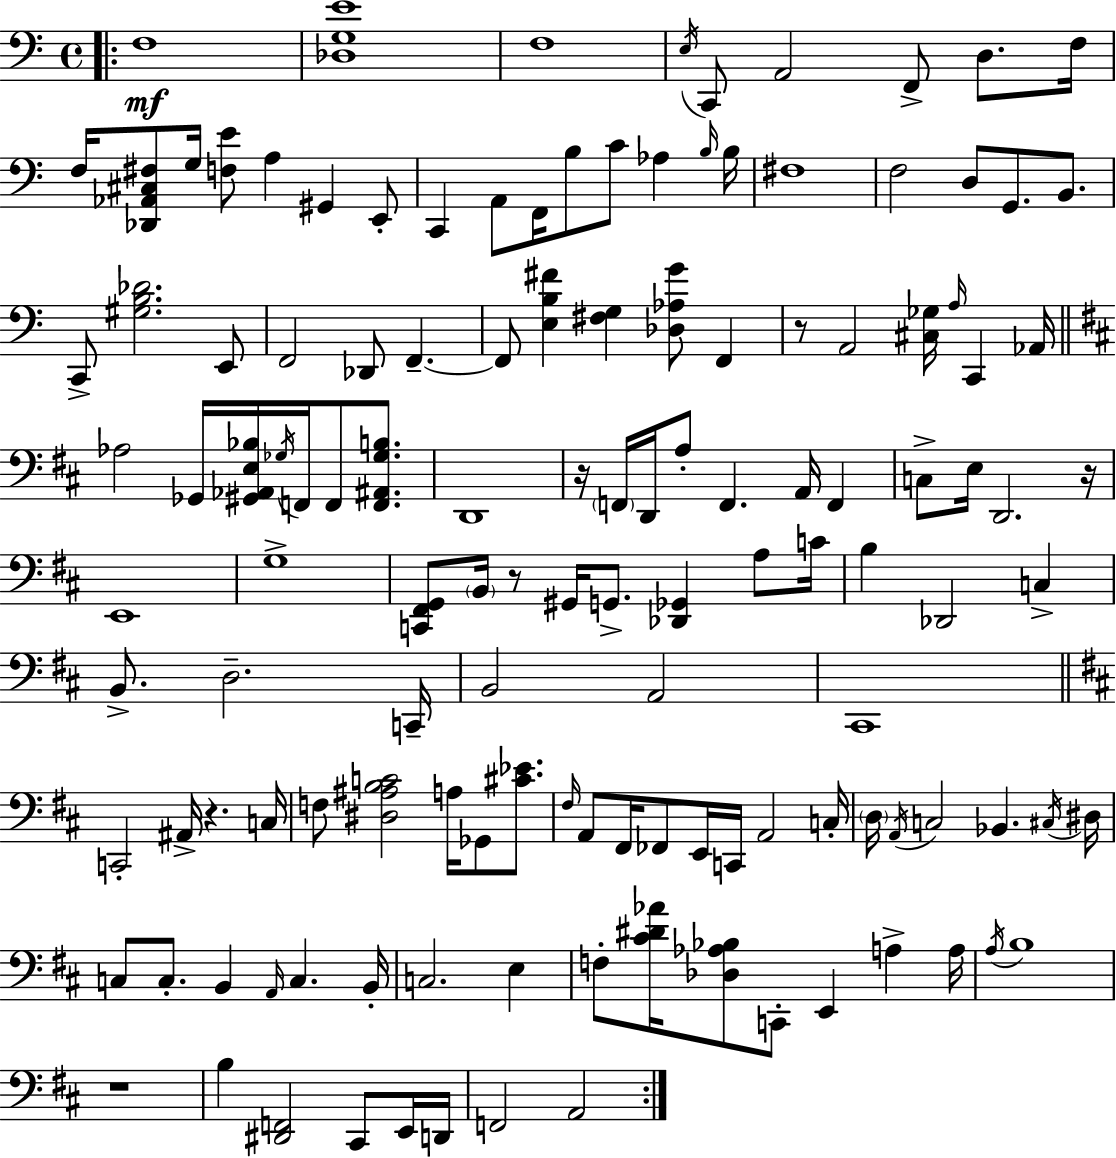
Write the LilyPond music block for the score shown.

{
  \clef bass
  \time 4/4
  \defaultTimeSignature
  \key a \minor
  \repeat volta 2 { \bar ".|:" f1\mf | <des g e'>1 | f1 | \acciaccatura { e16 } c,8 a,2 f,8-> d8. f16 | \break f16 <des, aes, cis fis>8 g16 <f e'>8 a4 gis,4 e,8-. | c,4 a,8 f,16 b8 c'8 aes4 \grace { b16 } b16 | fis1 | f2 d8 g,8. b,8. | \break c,8-> <gis b des'>2. e,8 | f,2 des,8 f,4.--~ | f,8 <e b fis'>4 <fis g>4 <des aes g'>8 f,4 | r8 a,2 <cis ges>16 \grace { a16 } c,4 aes,16 | \break \bar "||" \break \key b \minor aes2 ges,16 <gis, aes, e bes>16 \acciaccatura { ges16 } f,16 f,8 <f, ais, ges b>8. | d,1 | r16 \parenthesize f,16 d,16 a8-. f,4. a,16 f,4 | c8-> e16 d,2. r16 | \break e,1 | g1-> | <c, fis, g,>8 \parenthesize b,16 r8 gis,16 g,8.-> <des, ges,>4 a8 c'16 | b4 des,2 c4-> | \break b,8.-> d2.-- c,16-- | b,2 a,2 | cis,1 | \bar "||" \break \key b \minor c,2-. ais,16-> r4. c16 | f8 <dis ais b c'>2 a16 ges,8 <cis' ees'>8. | \grace { fis16 } a,8 fis,16 fes,8 e,16 c,16 a,2 c16-. | \parenthesize d16 \acciaccatura { a,16 } c2 bes,4. \acciaccatura { cis16 } dis16 | \break c8 c8.-. b,4 \grace { a,16 } c4. b,16-. | c2. e4 | f8-. <cis' dis' aes'>16 <des aes bes>8 c,8-. e,4 a4-> a16 | \acciaccatura { a16 } b1 | \break r1 | b4 <dis, f,>2 cis,8 e,16 d,16 | f,2 a,2 | }
}